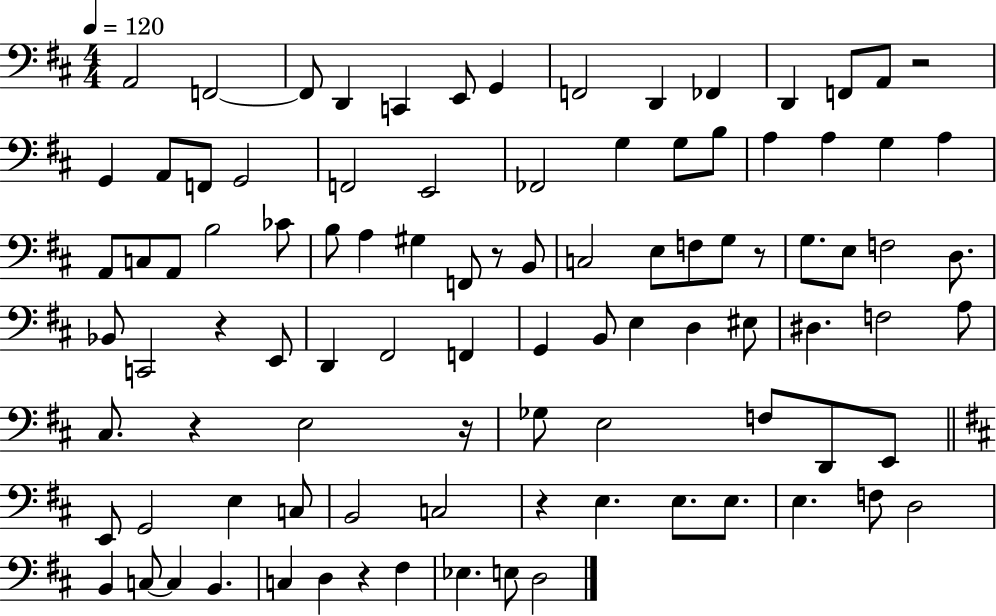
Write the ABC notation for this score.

X:1
T:
M:4/4
L:1/8
Q:1/4=120
K:D clef=bass
A,,4 =F,,4- | =F,, D,,2 =C,,2 E,, G,,2 | =F,,4 D,,2 _F,,2 | D,,2 =F,, A,, z4 |
G,,2 A,, =F,, G,,4 | =F,,4 E,,4 | _F,,4 G,2 G, B, | A,2 A,2 G,2 A,2 |
A,, =C, A,, B,4 _C | B, A,2 ^G,2 =F,, z B,, | =C,4 E, =F, G, z | G,3/2 E, =F,4 D,3/2 |
_B,, =C,,4 z2 E,, | D,,2 F,,4 =F,,2 | G,,2 B,, E,2 D,2 ^E, | ^D,3 =F,4 A, |
C,3/2 z2 E,4 z/2 | _G, E,4 =F, D,, E,, ||
K:D clef=bass
E,, G,,4 E,2 =C, | B,,4 =C,4 | z2 E,3 E,3/2 E,3/2 | E,3 =F, D,4 |
B,,2 =C,- =C,2 B,,3 | =C,2 D,2 z2 F,2 | _E,3 =E, D,4 |]